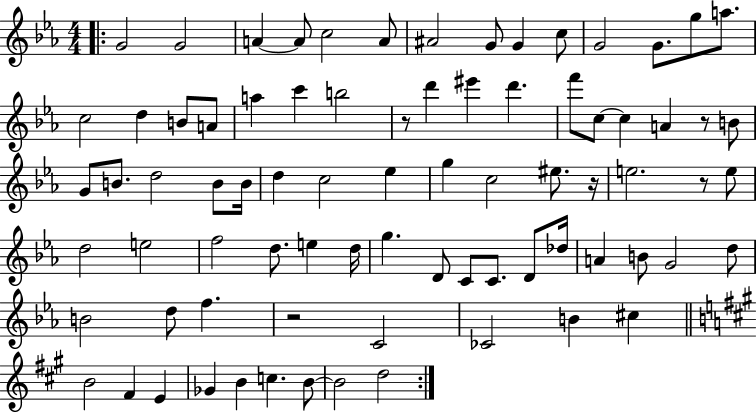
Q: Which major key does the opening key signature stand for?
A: Eb major